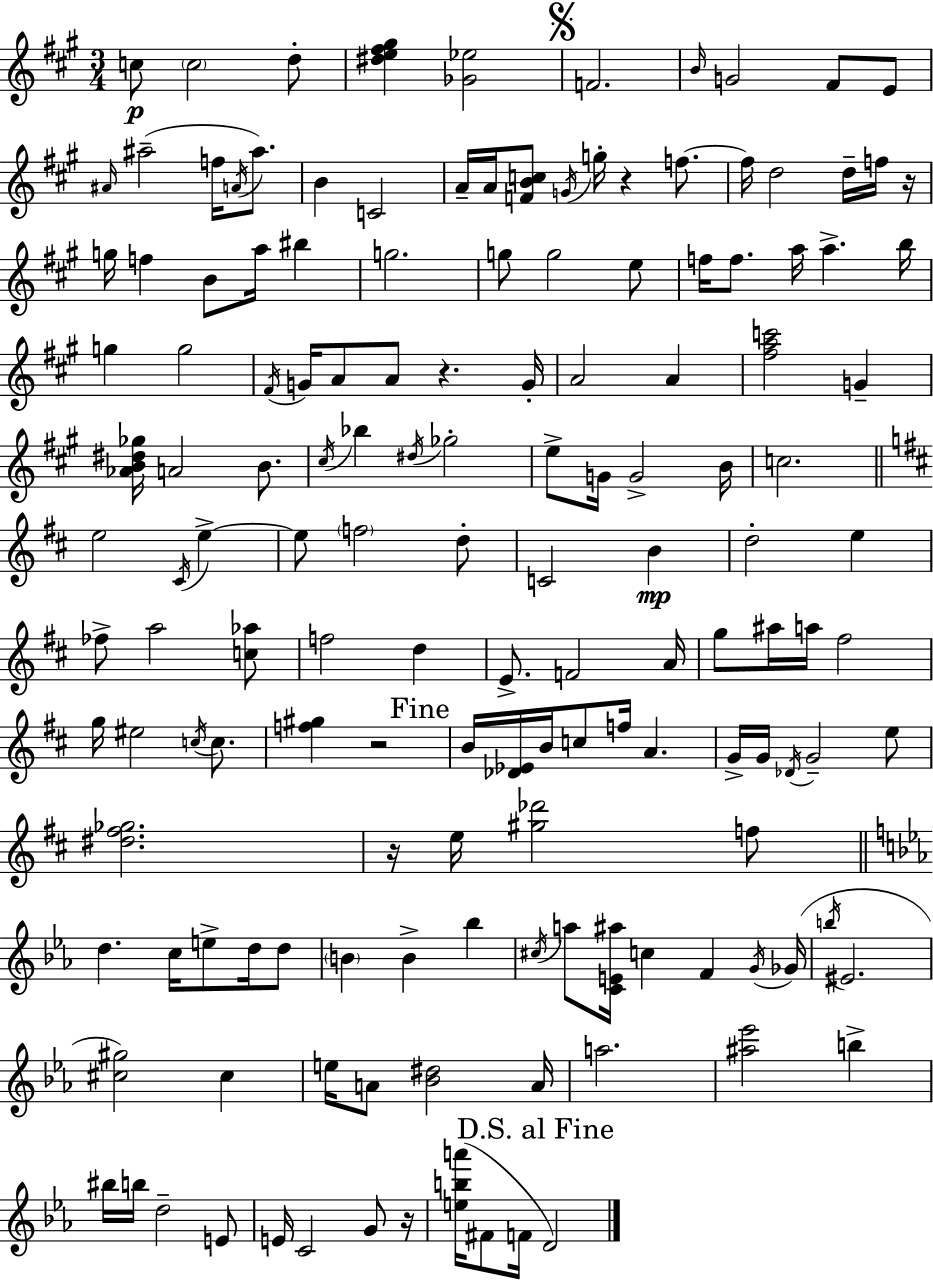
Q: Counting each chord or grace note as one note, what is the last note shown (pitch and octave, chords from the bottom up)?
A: D4